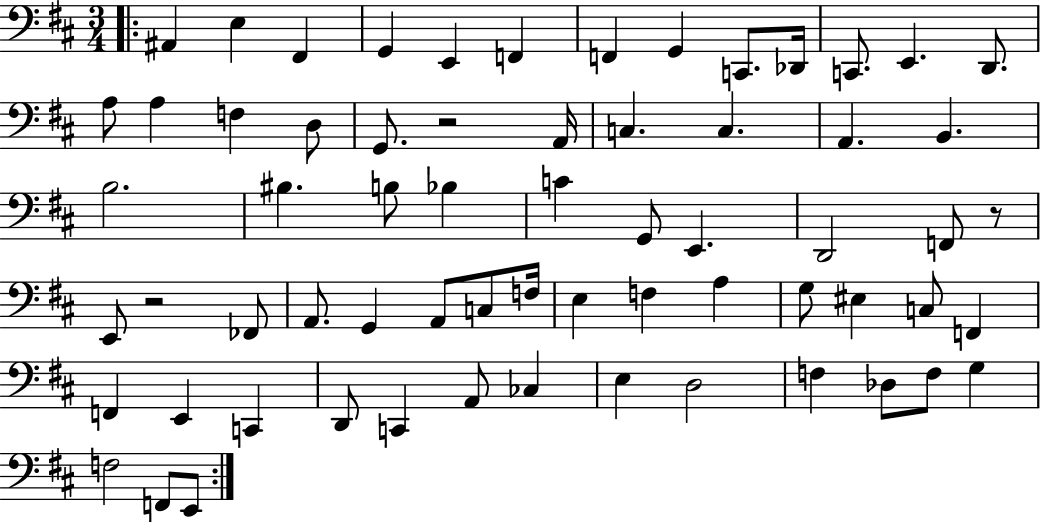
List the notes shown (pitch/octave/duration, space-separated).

A#2/q E3/q F#2/q G2/q E2/q F2/q F2/q G2/q C2/e. Db2/s C2/e. E2/q. D2/e. A3/e A3/q F3/q D3/e G2/e. R/h A2/s C3/q. C3/q. A2/q. B2/q. B3/h. B#3/q. B3/e Bb3/q C4/q G2/e E2/q. D2/h F2/e R/e E2/e R/h Fb2/e A2/e. G2/q A2/e C3/e F3/s E3/q F3/q A3/q G3/e E#3/q C3/e F2/q F2/q E2/q C2/q D2/e C2/q A2/e Cb3/q E3/q D3/h F3/q Db3/e F3/e G3/q F3/h F2/e E2/e